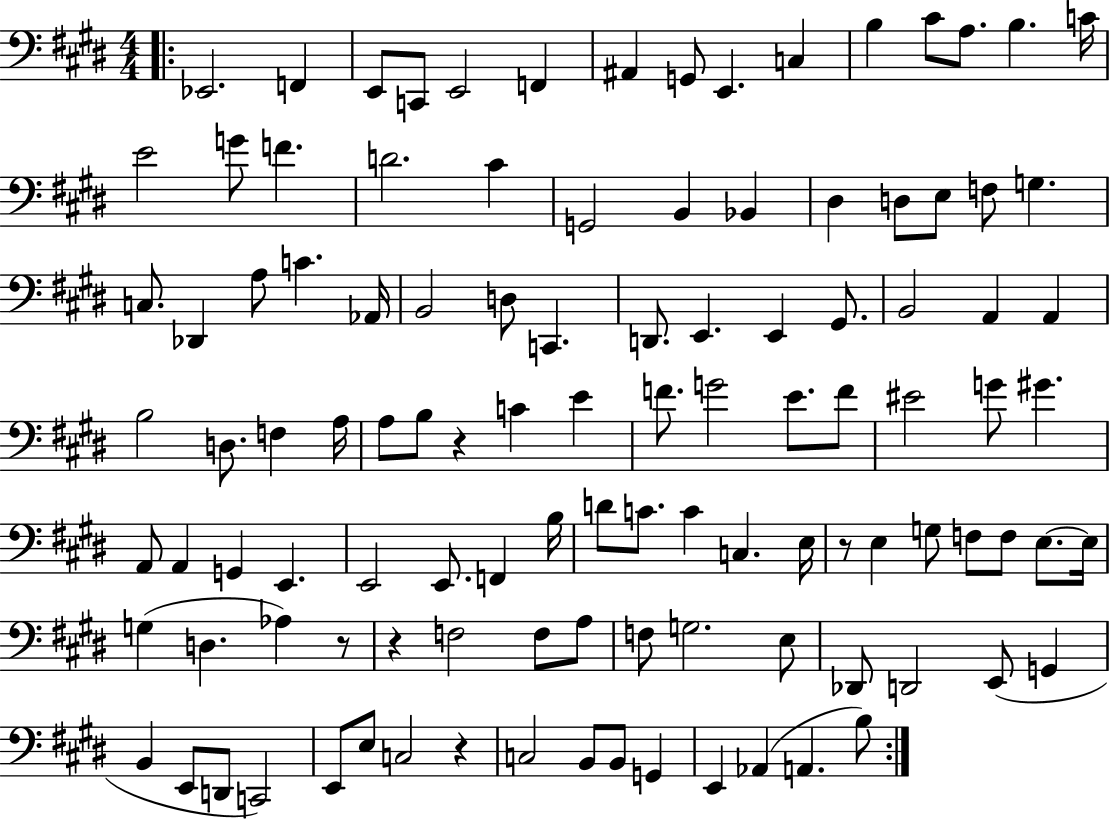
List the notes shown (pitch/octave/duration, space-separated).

Eb2/h. F2/q E2/e C2/e E2/h F2/q A#2/q G2/e E2/q. C3/q B3/q C#4/e A3/e. B3/q. C4/s E4/h G4/e F4/q. D4/h. C#4/q G2/h B2/q Bb2/q D#3/q D3/e E3/e F3/e G3/q. C3/e. Db2/q A3/e C4/q. Ab2/s B2/h D3/e C2/q. D2/e. E2/q. E2/q G#2/e. B2/h A2/q A2/q B3/h D3/e. F3/q A3/s A3/e B3/e R/q C4/q E4/q F4/e. G4/h E4/e. F4/e E#4/h G4/e G#4/q. A2/e A2/q G2/q E2/q. E2/h E2/e. F2/q B3/s D4/e C4/e. C4/q C3/q. E3/s R/e E3/q G3/e F3/e F3/e E3/e. E3/s G3/q D3/q. Ab3/q R/e R/q F3/h F3/e A3/e F3/e G3/h. E3/e Db2/e D2/h E2/e G2/q B2/q E2/e D2/e C2/h E2/e E3/e C3/h R/q C3/h B2/e B2/e G2/q E2/q Ab2/q A2/q. B3/e